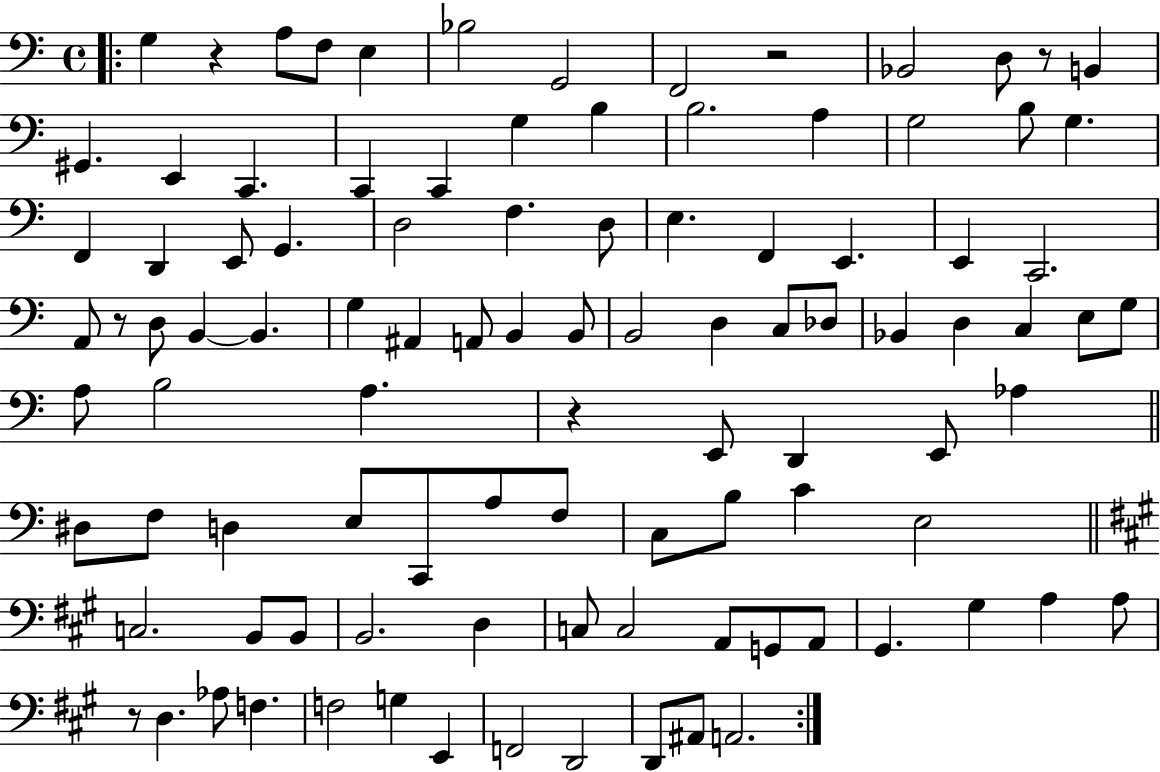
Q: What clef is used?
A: bass